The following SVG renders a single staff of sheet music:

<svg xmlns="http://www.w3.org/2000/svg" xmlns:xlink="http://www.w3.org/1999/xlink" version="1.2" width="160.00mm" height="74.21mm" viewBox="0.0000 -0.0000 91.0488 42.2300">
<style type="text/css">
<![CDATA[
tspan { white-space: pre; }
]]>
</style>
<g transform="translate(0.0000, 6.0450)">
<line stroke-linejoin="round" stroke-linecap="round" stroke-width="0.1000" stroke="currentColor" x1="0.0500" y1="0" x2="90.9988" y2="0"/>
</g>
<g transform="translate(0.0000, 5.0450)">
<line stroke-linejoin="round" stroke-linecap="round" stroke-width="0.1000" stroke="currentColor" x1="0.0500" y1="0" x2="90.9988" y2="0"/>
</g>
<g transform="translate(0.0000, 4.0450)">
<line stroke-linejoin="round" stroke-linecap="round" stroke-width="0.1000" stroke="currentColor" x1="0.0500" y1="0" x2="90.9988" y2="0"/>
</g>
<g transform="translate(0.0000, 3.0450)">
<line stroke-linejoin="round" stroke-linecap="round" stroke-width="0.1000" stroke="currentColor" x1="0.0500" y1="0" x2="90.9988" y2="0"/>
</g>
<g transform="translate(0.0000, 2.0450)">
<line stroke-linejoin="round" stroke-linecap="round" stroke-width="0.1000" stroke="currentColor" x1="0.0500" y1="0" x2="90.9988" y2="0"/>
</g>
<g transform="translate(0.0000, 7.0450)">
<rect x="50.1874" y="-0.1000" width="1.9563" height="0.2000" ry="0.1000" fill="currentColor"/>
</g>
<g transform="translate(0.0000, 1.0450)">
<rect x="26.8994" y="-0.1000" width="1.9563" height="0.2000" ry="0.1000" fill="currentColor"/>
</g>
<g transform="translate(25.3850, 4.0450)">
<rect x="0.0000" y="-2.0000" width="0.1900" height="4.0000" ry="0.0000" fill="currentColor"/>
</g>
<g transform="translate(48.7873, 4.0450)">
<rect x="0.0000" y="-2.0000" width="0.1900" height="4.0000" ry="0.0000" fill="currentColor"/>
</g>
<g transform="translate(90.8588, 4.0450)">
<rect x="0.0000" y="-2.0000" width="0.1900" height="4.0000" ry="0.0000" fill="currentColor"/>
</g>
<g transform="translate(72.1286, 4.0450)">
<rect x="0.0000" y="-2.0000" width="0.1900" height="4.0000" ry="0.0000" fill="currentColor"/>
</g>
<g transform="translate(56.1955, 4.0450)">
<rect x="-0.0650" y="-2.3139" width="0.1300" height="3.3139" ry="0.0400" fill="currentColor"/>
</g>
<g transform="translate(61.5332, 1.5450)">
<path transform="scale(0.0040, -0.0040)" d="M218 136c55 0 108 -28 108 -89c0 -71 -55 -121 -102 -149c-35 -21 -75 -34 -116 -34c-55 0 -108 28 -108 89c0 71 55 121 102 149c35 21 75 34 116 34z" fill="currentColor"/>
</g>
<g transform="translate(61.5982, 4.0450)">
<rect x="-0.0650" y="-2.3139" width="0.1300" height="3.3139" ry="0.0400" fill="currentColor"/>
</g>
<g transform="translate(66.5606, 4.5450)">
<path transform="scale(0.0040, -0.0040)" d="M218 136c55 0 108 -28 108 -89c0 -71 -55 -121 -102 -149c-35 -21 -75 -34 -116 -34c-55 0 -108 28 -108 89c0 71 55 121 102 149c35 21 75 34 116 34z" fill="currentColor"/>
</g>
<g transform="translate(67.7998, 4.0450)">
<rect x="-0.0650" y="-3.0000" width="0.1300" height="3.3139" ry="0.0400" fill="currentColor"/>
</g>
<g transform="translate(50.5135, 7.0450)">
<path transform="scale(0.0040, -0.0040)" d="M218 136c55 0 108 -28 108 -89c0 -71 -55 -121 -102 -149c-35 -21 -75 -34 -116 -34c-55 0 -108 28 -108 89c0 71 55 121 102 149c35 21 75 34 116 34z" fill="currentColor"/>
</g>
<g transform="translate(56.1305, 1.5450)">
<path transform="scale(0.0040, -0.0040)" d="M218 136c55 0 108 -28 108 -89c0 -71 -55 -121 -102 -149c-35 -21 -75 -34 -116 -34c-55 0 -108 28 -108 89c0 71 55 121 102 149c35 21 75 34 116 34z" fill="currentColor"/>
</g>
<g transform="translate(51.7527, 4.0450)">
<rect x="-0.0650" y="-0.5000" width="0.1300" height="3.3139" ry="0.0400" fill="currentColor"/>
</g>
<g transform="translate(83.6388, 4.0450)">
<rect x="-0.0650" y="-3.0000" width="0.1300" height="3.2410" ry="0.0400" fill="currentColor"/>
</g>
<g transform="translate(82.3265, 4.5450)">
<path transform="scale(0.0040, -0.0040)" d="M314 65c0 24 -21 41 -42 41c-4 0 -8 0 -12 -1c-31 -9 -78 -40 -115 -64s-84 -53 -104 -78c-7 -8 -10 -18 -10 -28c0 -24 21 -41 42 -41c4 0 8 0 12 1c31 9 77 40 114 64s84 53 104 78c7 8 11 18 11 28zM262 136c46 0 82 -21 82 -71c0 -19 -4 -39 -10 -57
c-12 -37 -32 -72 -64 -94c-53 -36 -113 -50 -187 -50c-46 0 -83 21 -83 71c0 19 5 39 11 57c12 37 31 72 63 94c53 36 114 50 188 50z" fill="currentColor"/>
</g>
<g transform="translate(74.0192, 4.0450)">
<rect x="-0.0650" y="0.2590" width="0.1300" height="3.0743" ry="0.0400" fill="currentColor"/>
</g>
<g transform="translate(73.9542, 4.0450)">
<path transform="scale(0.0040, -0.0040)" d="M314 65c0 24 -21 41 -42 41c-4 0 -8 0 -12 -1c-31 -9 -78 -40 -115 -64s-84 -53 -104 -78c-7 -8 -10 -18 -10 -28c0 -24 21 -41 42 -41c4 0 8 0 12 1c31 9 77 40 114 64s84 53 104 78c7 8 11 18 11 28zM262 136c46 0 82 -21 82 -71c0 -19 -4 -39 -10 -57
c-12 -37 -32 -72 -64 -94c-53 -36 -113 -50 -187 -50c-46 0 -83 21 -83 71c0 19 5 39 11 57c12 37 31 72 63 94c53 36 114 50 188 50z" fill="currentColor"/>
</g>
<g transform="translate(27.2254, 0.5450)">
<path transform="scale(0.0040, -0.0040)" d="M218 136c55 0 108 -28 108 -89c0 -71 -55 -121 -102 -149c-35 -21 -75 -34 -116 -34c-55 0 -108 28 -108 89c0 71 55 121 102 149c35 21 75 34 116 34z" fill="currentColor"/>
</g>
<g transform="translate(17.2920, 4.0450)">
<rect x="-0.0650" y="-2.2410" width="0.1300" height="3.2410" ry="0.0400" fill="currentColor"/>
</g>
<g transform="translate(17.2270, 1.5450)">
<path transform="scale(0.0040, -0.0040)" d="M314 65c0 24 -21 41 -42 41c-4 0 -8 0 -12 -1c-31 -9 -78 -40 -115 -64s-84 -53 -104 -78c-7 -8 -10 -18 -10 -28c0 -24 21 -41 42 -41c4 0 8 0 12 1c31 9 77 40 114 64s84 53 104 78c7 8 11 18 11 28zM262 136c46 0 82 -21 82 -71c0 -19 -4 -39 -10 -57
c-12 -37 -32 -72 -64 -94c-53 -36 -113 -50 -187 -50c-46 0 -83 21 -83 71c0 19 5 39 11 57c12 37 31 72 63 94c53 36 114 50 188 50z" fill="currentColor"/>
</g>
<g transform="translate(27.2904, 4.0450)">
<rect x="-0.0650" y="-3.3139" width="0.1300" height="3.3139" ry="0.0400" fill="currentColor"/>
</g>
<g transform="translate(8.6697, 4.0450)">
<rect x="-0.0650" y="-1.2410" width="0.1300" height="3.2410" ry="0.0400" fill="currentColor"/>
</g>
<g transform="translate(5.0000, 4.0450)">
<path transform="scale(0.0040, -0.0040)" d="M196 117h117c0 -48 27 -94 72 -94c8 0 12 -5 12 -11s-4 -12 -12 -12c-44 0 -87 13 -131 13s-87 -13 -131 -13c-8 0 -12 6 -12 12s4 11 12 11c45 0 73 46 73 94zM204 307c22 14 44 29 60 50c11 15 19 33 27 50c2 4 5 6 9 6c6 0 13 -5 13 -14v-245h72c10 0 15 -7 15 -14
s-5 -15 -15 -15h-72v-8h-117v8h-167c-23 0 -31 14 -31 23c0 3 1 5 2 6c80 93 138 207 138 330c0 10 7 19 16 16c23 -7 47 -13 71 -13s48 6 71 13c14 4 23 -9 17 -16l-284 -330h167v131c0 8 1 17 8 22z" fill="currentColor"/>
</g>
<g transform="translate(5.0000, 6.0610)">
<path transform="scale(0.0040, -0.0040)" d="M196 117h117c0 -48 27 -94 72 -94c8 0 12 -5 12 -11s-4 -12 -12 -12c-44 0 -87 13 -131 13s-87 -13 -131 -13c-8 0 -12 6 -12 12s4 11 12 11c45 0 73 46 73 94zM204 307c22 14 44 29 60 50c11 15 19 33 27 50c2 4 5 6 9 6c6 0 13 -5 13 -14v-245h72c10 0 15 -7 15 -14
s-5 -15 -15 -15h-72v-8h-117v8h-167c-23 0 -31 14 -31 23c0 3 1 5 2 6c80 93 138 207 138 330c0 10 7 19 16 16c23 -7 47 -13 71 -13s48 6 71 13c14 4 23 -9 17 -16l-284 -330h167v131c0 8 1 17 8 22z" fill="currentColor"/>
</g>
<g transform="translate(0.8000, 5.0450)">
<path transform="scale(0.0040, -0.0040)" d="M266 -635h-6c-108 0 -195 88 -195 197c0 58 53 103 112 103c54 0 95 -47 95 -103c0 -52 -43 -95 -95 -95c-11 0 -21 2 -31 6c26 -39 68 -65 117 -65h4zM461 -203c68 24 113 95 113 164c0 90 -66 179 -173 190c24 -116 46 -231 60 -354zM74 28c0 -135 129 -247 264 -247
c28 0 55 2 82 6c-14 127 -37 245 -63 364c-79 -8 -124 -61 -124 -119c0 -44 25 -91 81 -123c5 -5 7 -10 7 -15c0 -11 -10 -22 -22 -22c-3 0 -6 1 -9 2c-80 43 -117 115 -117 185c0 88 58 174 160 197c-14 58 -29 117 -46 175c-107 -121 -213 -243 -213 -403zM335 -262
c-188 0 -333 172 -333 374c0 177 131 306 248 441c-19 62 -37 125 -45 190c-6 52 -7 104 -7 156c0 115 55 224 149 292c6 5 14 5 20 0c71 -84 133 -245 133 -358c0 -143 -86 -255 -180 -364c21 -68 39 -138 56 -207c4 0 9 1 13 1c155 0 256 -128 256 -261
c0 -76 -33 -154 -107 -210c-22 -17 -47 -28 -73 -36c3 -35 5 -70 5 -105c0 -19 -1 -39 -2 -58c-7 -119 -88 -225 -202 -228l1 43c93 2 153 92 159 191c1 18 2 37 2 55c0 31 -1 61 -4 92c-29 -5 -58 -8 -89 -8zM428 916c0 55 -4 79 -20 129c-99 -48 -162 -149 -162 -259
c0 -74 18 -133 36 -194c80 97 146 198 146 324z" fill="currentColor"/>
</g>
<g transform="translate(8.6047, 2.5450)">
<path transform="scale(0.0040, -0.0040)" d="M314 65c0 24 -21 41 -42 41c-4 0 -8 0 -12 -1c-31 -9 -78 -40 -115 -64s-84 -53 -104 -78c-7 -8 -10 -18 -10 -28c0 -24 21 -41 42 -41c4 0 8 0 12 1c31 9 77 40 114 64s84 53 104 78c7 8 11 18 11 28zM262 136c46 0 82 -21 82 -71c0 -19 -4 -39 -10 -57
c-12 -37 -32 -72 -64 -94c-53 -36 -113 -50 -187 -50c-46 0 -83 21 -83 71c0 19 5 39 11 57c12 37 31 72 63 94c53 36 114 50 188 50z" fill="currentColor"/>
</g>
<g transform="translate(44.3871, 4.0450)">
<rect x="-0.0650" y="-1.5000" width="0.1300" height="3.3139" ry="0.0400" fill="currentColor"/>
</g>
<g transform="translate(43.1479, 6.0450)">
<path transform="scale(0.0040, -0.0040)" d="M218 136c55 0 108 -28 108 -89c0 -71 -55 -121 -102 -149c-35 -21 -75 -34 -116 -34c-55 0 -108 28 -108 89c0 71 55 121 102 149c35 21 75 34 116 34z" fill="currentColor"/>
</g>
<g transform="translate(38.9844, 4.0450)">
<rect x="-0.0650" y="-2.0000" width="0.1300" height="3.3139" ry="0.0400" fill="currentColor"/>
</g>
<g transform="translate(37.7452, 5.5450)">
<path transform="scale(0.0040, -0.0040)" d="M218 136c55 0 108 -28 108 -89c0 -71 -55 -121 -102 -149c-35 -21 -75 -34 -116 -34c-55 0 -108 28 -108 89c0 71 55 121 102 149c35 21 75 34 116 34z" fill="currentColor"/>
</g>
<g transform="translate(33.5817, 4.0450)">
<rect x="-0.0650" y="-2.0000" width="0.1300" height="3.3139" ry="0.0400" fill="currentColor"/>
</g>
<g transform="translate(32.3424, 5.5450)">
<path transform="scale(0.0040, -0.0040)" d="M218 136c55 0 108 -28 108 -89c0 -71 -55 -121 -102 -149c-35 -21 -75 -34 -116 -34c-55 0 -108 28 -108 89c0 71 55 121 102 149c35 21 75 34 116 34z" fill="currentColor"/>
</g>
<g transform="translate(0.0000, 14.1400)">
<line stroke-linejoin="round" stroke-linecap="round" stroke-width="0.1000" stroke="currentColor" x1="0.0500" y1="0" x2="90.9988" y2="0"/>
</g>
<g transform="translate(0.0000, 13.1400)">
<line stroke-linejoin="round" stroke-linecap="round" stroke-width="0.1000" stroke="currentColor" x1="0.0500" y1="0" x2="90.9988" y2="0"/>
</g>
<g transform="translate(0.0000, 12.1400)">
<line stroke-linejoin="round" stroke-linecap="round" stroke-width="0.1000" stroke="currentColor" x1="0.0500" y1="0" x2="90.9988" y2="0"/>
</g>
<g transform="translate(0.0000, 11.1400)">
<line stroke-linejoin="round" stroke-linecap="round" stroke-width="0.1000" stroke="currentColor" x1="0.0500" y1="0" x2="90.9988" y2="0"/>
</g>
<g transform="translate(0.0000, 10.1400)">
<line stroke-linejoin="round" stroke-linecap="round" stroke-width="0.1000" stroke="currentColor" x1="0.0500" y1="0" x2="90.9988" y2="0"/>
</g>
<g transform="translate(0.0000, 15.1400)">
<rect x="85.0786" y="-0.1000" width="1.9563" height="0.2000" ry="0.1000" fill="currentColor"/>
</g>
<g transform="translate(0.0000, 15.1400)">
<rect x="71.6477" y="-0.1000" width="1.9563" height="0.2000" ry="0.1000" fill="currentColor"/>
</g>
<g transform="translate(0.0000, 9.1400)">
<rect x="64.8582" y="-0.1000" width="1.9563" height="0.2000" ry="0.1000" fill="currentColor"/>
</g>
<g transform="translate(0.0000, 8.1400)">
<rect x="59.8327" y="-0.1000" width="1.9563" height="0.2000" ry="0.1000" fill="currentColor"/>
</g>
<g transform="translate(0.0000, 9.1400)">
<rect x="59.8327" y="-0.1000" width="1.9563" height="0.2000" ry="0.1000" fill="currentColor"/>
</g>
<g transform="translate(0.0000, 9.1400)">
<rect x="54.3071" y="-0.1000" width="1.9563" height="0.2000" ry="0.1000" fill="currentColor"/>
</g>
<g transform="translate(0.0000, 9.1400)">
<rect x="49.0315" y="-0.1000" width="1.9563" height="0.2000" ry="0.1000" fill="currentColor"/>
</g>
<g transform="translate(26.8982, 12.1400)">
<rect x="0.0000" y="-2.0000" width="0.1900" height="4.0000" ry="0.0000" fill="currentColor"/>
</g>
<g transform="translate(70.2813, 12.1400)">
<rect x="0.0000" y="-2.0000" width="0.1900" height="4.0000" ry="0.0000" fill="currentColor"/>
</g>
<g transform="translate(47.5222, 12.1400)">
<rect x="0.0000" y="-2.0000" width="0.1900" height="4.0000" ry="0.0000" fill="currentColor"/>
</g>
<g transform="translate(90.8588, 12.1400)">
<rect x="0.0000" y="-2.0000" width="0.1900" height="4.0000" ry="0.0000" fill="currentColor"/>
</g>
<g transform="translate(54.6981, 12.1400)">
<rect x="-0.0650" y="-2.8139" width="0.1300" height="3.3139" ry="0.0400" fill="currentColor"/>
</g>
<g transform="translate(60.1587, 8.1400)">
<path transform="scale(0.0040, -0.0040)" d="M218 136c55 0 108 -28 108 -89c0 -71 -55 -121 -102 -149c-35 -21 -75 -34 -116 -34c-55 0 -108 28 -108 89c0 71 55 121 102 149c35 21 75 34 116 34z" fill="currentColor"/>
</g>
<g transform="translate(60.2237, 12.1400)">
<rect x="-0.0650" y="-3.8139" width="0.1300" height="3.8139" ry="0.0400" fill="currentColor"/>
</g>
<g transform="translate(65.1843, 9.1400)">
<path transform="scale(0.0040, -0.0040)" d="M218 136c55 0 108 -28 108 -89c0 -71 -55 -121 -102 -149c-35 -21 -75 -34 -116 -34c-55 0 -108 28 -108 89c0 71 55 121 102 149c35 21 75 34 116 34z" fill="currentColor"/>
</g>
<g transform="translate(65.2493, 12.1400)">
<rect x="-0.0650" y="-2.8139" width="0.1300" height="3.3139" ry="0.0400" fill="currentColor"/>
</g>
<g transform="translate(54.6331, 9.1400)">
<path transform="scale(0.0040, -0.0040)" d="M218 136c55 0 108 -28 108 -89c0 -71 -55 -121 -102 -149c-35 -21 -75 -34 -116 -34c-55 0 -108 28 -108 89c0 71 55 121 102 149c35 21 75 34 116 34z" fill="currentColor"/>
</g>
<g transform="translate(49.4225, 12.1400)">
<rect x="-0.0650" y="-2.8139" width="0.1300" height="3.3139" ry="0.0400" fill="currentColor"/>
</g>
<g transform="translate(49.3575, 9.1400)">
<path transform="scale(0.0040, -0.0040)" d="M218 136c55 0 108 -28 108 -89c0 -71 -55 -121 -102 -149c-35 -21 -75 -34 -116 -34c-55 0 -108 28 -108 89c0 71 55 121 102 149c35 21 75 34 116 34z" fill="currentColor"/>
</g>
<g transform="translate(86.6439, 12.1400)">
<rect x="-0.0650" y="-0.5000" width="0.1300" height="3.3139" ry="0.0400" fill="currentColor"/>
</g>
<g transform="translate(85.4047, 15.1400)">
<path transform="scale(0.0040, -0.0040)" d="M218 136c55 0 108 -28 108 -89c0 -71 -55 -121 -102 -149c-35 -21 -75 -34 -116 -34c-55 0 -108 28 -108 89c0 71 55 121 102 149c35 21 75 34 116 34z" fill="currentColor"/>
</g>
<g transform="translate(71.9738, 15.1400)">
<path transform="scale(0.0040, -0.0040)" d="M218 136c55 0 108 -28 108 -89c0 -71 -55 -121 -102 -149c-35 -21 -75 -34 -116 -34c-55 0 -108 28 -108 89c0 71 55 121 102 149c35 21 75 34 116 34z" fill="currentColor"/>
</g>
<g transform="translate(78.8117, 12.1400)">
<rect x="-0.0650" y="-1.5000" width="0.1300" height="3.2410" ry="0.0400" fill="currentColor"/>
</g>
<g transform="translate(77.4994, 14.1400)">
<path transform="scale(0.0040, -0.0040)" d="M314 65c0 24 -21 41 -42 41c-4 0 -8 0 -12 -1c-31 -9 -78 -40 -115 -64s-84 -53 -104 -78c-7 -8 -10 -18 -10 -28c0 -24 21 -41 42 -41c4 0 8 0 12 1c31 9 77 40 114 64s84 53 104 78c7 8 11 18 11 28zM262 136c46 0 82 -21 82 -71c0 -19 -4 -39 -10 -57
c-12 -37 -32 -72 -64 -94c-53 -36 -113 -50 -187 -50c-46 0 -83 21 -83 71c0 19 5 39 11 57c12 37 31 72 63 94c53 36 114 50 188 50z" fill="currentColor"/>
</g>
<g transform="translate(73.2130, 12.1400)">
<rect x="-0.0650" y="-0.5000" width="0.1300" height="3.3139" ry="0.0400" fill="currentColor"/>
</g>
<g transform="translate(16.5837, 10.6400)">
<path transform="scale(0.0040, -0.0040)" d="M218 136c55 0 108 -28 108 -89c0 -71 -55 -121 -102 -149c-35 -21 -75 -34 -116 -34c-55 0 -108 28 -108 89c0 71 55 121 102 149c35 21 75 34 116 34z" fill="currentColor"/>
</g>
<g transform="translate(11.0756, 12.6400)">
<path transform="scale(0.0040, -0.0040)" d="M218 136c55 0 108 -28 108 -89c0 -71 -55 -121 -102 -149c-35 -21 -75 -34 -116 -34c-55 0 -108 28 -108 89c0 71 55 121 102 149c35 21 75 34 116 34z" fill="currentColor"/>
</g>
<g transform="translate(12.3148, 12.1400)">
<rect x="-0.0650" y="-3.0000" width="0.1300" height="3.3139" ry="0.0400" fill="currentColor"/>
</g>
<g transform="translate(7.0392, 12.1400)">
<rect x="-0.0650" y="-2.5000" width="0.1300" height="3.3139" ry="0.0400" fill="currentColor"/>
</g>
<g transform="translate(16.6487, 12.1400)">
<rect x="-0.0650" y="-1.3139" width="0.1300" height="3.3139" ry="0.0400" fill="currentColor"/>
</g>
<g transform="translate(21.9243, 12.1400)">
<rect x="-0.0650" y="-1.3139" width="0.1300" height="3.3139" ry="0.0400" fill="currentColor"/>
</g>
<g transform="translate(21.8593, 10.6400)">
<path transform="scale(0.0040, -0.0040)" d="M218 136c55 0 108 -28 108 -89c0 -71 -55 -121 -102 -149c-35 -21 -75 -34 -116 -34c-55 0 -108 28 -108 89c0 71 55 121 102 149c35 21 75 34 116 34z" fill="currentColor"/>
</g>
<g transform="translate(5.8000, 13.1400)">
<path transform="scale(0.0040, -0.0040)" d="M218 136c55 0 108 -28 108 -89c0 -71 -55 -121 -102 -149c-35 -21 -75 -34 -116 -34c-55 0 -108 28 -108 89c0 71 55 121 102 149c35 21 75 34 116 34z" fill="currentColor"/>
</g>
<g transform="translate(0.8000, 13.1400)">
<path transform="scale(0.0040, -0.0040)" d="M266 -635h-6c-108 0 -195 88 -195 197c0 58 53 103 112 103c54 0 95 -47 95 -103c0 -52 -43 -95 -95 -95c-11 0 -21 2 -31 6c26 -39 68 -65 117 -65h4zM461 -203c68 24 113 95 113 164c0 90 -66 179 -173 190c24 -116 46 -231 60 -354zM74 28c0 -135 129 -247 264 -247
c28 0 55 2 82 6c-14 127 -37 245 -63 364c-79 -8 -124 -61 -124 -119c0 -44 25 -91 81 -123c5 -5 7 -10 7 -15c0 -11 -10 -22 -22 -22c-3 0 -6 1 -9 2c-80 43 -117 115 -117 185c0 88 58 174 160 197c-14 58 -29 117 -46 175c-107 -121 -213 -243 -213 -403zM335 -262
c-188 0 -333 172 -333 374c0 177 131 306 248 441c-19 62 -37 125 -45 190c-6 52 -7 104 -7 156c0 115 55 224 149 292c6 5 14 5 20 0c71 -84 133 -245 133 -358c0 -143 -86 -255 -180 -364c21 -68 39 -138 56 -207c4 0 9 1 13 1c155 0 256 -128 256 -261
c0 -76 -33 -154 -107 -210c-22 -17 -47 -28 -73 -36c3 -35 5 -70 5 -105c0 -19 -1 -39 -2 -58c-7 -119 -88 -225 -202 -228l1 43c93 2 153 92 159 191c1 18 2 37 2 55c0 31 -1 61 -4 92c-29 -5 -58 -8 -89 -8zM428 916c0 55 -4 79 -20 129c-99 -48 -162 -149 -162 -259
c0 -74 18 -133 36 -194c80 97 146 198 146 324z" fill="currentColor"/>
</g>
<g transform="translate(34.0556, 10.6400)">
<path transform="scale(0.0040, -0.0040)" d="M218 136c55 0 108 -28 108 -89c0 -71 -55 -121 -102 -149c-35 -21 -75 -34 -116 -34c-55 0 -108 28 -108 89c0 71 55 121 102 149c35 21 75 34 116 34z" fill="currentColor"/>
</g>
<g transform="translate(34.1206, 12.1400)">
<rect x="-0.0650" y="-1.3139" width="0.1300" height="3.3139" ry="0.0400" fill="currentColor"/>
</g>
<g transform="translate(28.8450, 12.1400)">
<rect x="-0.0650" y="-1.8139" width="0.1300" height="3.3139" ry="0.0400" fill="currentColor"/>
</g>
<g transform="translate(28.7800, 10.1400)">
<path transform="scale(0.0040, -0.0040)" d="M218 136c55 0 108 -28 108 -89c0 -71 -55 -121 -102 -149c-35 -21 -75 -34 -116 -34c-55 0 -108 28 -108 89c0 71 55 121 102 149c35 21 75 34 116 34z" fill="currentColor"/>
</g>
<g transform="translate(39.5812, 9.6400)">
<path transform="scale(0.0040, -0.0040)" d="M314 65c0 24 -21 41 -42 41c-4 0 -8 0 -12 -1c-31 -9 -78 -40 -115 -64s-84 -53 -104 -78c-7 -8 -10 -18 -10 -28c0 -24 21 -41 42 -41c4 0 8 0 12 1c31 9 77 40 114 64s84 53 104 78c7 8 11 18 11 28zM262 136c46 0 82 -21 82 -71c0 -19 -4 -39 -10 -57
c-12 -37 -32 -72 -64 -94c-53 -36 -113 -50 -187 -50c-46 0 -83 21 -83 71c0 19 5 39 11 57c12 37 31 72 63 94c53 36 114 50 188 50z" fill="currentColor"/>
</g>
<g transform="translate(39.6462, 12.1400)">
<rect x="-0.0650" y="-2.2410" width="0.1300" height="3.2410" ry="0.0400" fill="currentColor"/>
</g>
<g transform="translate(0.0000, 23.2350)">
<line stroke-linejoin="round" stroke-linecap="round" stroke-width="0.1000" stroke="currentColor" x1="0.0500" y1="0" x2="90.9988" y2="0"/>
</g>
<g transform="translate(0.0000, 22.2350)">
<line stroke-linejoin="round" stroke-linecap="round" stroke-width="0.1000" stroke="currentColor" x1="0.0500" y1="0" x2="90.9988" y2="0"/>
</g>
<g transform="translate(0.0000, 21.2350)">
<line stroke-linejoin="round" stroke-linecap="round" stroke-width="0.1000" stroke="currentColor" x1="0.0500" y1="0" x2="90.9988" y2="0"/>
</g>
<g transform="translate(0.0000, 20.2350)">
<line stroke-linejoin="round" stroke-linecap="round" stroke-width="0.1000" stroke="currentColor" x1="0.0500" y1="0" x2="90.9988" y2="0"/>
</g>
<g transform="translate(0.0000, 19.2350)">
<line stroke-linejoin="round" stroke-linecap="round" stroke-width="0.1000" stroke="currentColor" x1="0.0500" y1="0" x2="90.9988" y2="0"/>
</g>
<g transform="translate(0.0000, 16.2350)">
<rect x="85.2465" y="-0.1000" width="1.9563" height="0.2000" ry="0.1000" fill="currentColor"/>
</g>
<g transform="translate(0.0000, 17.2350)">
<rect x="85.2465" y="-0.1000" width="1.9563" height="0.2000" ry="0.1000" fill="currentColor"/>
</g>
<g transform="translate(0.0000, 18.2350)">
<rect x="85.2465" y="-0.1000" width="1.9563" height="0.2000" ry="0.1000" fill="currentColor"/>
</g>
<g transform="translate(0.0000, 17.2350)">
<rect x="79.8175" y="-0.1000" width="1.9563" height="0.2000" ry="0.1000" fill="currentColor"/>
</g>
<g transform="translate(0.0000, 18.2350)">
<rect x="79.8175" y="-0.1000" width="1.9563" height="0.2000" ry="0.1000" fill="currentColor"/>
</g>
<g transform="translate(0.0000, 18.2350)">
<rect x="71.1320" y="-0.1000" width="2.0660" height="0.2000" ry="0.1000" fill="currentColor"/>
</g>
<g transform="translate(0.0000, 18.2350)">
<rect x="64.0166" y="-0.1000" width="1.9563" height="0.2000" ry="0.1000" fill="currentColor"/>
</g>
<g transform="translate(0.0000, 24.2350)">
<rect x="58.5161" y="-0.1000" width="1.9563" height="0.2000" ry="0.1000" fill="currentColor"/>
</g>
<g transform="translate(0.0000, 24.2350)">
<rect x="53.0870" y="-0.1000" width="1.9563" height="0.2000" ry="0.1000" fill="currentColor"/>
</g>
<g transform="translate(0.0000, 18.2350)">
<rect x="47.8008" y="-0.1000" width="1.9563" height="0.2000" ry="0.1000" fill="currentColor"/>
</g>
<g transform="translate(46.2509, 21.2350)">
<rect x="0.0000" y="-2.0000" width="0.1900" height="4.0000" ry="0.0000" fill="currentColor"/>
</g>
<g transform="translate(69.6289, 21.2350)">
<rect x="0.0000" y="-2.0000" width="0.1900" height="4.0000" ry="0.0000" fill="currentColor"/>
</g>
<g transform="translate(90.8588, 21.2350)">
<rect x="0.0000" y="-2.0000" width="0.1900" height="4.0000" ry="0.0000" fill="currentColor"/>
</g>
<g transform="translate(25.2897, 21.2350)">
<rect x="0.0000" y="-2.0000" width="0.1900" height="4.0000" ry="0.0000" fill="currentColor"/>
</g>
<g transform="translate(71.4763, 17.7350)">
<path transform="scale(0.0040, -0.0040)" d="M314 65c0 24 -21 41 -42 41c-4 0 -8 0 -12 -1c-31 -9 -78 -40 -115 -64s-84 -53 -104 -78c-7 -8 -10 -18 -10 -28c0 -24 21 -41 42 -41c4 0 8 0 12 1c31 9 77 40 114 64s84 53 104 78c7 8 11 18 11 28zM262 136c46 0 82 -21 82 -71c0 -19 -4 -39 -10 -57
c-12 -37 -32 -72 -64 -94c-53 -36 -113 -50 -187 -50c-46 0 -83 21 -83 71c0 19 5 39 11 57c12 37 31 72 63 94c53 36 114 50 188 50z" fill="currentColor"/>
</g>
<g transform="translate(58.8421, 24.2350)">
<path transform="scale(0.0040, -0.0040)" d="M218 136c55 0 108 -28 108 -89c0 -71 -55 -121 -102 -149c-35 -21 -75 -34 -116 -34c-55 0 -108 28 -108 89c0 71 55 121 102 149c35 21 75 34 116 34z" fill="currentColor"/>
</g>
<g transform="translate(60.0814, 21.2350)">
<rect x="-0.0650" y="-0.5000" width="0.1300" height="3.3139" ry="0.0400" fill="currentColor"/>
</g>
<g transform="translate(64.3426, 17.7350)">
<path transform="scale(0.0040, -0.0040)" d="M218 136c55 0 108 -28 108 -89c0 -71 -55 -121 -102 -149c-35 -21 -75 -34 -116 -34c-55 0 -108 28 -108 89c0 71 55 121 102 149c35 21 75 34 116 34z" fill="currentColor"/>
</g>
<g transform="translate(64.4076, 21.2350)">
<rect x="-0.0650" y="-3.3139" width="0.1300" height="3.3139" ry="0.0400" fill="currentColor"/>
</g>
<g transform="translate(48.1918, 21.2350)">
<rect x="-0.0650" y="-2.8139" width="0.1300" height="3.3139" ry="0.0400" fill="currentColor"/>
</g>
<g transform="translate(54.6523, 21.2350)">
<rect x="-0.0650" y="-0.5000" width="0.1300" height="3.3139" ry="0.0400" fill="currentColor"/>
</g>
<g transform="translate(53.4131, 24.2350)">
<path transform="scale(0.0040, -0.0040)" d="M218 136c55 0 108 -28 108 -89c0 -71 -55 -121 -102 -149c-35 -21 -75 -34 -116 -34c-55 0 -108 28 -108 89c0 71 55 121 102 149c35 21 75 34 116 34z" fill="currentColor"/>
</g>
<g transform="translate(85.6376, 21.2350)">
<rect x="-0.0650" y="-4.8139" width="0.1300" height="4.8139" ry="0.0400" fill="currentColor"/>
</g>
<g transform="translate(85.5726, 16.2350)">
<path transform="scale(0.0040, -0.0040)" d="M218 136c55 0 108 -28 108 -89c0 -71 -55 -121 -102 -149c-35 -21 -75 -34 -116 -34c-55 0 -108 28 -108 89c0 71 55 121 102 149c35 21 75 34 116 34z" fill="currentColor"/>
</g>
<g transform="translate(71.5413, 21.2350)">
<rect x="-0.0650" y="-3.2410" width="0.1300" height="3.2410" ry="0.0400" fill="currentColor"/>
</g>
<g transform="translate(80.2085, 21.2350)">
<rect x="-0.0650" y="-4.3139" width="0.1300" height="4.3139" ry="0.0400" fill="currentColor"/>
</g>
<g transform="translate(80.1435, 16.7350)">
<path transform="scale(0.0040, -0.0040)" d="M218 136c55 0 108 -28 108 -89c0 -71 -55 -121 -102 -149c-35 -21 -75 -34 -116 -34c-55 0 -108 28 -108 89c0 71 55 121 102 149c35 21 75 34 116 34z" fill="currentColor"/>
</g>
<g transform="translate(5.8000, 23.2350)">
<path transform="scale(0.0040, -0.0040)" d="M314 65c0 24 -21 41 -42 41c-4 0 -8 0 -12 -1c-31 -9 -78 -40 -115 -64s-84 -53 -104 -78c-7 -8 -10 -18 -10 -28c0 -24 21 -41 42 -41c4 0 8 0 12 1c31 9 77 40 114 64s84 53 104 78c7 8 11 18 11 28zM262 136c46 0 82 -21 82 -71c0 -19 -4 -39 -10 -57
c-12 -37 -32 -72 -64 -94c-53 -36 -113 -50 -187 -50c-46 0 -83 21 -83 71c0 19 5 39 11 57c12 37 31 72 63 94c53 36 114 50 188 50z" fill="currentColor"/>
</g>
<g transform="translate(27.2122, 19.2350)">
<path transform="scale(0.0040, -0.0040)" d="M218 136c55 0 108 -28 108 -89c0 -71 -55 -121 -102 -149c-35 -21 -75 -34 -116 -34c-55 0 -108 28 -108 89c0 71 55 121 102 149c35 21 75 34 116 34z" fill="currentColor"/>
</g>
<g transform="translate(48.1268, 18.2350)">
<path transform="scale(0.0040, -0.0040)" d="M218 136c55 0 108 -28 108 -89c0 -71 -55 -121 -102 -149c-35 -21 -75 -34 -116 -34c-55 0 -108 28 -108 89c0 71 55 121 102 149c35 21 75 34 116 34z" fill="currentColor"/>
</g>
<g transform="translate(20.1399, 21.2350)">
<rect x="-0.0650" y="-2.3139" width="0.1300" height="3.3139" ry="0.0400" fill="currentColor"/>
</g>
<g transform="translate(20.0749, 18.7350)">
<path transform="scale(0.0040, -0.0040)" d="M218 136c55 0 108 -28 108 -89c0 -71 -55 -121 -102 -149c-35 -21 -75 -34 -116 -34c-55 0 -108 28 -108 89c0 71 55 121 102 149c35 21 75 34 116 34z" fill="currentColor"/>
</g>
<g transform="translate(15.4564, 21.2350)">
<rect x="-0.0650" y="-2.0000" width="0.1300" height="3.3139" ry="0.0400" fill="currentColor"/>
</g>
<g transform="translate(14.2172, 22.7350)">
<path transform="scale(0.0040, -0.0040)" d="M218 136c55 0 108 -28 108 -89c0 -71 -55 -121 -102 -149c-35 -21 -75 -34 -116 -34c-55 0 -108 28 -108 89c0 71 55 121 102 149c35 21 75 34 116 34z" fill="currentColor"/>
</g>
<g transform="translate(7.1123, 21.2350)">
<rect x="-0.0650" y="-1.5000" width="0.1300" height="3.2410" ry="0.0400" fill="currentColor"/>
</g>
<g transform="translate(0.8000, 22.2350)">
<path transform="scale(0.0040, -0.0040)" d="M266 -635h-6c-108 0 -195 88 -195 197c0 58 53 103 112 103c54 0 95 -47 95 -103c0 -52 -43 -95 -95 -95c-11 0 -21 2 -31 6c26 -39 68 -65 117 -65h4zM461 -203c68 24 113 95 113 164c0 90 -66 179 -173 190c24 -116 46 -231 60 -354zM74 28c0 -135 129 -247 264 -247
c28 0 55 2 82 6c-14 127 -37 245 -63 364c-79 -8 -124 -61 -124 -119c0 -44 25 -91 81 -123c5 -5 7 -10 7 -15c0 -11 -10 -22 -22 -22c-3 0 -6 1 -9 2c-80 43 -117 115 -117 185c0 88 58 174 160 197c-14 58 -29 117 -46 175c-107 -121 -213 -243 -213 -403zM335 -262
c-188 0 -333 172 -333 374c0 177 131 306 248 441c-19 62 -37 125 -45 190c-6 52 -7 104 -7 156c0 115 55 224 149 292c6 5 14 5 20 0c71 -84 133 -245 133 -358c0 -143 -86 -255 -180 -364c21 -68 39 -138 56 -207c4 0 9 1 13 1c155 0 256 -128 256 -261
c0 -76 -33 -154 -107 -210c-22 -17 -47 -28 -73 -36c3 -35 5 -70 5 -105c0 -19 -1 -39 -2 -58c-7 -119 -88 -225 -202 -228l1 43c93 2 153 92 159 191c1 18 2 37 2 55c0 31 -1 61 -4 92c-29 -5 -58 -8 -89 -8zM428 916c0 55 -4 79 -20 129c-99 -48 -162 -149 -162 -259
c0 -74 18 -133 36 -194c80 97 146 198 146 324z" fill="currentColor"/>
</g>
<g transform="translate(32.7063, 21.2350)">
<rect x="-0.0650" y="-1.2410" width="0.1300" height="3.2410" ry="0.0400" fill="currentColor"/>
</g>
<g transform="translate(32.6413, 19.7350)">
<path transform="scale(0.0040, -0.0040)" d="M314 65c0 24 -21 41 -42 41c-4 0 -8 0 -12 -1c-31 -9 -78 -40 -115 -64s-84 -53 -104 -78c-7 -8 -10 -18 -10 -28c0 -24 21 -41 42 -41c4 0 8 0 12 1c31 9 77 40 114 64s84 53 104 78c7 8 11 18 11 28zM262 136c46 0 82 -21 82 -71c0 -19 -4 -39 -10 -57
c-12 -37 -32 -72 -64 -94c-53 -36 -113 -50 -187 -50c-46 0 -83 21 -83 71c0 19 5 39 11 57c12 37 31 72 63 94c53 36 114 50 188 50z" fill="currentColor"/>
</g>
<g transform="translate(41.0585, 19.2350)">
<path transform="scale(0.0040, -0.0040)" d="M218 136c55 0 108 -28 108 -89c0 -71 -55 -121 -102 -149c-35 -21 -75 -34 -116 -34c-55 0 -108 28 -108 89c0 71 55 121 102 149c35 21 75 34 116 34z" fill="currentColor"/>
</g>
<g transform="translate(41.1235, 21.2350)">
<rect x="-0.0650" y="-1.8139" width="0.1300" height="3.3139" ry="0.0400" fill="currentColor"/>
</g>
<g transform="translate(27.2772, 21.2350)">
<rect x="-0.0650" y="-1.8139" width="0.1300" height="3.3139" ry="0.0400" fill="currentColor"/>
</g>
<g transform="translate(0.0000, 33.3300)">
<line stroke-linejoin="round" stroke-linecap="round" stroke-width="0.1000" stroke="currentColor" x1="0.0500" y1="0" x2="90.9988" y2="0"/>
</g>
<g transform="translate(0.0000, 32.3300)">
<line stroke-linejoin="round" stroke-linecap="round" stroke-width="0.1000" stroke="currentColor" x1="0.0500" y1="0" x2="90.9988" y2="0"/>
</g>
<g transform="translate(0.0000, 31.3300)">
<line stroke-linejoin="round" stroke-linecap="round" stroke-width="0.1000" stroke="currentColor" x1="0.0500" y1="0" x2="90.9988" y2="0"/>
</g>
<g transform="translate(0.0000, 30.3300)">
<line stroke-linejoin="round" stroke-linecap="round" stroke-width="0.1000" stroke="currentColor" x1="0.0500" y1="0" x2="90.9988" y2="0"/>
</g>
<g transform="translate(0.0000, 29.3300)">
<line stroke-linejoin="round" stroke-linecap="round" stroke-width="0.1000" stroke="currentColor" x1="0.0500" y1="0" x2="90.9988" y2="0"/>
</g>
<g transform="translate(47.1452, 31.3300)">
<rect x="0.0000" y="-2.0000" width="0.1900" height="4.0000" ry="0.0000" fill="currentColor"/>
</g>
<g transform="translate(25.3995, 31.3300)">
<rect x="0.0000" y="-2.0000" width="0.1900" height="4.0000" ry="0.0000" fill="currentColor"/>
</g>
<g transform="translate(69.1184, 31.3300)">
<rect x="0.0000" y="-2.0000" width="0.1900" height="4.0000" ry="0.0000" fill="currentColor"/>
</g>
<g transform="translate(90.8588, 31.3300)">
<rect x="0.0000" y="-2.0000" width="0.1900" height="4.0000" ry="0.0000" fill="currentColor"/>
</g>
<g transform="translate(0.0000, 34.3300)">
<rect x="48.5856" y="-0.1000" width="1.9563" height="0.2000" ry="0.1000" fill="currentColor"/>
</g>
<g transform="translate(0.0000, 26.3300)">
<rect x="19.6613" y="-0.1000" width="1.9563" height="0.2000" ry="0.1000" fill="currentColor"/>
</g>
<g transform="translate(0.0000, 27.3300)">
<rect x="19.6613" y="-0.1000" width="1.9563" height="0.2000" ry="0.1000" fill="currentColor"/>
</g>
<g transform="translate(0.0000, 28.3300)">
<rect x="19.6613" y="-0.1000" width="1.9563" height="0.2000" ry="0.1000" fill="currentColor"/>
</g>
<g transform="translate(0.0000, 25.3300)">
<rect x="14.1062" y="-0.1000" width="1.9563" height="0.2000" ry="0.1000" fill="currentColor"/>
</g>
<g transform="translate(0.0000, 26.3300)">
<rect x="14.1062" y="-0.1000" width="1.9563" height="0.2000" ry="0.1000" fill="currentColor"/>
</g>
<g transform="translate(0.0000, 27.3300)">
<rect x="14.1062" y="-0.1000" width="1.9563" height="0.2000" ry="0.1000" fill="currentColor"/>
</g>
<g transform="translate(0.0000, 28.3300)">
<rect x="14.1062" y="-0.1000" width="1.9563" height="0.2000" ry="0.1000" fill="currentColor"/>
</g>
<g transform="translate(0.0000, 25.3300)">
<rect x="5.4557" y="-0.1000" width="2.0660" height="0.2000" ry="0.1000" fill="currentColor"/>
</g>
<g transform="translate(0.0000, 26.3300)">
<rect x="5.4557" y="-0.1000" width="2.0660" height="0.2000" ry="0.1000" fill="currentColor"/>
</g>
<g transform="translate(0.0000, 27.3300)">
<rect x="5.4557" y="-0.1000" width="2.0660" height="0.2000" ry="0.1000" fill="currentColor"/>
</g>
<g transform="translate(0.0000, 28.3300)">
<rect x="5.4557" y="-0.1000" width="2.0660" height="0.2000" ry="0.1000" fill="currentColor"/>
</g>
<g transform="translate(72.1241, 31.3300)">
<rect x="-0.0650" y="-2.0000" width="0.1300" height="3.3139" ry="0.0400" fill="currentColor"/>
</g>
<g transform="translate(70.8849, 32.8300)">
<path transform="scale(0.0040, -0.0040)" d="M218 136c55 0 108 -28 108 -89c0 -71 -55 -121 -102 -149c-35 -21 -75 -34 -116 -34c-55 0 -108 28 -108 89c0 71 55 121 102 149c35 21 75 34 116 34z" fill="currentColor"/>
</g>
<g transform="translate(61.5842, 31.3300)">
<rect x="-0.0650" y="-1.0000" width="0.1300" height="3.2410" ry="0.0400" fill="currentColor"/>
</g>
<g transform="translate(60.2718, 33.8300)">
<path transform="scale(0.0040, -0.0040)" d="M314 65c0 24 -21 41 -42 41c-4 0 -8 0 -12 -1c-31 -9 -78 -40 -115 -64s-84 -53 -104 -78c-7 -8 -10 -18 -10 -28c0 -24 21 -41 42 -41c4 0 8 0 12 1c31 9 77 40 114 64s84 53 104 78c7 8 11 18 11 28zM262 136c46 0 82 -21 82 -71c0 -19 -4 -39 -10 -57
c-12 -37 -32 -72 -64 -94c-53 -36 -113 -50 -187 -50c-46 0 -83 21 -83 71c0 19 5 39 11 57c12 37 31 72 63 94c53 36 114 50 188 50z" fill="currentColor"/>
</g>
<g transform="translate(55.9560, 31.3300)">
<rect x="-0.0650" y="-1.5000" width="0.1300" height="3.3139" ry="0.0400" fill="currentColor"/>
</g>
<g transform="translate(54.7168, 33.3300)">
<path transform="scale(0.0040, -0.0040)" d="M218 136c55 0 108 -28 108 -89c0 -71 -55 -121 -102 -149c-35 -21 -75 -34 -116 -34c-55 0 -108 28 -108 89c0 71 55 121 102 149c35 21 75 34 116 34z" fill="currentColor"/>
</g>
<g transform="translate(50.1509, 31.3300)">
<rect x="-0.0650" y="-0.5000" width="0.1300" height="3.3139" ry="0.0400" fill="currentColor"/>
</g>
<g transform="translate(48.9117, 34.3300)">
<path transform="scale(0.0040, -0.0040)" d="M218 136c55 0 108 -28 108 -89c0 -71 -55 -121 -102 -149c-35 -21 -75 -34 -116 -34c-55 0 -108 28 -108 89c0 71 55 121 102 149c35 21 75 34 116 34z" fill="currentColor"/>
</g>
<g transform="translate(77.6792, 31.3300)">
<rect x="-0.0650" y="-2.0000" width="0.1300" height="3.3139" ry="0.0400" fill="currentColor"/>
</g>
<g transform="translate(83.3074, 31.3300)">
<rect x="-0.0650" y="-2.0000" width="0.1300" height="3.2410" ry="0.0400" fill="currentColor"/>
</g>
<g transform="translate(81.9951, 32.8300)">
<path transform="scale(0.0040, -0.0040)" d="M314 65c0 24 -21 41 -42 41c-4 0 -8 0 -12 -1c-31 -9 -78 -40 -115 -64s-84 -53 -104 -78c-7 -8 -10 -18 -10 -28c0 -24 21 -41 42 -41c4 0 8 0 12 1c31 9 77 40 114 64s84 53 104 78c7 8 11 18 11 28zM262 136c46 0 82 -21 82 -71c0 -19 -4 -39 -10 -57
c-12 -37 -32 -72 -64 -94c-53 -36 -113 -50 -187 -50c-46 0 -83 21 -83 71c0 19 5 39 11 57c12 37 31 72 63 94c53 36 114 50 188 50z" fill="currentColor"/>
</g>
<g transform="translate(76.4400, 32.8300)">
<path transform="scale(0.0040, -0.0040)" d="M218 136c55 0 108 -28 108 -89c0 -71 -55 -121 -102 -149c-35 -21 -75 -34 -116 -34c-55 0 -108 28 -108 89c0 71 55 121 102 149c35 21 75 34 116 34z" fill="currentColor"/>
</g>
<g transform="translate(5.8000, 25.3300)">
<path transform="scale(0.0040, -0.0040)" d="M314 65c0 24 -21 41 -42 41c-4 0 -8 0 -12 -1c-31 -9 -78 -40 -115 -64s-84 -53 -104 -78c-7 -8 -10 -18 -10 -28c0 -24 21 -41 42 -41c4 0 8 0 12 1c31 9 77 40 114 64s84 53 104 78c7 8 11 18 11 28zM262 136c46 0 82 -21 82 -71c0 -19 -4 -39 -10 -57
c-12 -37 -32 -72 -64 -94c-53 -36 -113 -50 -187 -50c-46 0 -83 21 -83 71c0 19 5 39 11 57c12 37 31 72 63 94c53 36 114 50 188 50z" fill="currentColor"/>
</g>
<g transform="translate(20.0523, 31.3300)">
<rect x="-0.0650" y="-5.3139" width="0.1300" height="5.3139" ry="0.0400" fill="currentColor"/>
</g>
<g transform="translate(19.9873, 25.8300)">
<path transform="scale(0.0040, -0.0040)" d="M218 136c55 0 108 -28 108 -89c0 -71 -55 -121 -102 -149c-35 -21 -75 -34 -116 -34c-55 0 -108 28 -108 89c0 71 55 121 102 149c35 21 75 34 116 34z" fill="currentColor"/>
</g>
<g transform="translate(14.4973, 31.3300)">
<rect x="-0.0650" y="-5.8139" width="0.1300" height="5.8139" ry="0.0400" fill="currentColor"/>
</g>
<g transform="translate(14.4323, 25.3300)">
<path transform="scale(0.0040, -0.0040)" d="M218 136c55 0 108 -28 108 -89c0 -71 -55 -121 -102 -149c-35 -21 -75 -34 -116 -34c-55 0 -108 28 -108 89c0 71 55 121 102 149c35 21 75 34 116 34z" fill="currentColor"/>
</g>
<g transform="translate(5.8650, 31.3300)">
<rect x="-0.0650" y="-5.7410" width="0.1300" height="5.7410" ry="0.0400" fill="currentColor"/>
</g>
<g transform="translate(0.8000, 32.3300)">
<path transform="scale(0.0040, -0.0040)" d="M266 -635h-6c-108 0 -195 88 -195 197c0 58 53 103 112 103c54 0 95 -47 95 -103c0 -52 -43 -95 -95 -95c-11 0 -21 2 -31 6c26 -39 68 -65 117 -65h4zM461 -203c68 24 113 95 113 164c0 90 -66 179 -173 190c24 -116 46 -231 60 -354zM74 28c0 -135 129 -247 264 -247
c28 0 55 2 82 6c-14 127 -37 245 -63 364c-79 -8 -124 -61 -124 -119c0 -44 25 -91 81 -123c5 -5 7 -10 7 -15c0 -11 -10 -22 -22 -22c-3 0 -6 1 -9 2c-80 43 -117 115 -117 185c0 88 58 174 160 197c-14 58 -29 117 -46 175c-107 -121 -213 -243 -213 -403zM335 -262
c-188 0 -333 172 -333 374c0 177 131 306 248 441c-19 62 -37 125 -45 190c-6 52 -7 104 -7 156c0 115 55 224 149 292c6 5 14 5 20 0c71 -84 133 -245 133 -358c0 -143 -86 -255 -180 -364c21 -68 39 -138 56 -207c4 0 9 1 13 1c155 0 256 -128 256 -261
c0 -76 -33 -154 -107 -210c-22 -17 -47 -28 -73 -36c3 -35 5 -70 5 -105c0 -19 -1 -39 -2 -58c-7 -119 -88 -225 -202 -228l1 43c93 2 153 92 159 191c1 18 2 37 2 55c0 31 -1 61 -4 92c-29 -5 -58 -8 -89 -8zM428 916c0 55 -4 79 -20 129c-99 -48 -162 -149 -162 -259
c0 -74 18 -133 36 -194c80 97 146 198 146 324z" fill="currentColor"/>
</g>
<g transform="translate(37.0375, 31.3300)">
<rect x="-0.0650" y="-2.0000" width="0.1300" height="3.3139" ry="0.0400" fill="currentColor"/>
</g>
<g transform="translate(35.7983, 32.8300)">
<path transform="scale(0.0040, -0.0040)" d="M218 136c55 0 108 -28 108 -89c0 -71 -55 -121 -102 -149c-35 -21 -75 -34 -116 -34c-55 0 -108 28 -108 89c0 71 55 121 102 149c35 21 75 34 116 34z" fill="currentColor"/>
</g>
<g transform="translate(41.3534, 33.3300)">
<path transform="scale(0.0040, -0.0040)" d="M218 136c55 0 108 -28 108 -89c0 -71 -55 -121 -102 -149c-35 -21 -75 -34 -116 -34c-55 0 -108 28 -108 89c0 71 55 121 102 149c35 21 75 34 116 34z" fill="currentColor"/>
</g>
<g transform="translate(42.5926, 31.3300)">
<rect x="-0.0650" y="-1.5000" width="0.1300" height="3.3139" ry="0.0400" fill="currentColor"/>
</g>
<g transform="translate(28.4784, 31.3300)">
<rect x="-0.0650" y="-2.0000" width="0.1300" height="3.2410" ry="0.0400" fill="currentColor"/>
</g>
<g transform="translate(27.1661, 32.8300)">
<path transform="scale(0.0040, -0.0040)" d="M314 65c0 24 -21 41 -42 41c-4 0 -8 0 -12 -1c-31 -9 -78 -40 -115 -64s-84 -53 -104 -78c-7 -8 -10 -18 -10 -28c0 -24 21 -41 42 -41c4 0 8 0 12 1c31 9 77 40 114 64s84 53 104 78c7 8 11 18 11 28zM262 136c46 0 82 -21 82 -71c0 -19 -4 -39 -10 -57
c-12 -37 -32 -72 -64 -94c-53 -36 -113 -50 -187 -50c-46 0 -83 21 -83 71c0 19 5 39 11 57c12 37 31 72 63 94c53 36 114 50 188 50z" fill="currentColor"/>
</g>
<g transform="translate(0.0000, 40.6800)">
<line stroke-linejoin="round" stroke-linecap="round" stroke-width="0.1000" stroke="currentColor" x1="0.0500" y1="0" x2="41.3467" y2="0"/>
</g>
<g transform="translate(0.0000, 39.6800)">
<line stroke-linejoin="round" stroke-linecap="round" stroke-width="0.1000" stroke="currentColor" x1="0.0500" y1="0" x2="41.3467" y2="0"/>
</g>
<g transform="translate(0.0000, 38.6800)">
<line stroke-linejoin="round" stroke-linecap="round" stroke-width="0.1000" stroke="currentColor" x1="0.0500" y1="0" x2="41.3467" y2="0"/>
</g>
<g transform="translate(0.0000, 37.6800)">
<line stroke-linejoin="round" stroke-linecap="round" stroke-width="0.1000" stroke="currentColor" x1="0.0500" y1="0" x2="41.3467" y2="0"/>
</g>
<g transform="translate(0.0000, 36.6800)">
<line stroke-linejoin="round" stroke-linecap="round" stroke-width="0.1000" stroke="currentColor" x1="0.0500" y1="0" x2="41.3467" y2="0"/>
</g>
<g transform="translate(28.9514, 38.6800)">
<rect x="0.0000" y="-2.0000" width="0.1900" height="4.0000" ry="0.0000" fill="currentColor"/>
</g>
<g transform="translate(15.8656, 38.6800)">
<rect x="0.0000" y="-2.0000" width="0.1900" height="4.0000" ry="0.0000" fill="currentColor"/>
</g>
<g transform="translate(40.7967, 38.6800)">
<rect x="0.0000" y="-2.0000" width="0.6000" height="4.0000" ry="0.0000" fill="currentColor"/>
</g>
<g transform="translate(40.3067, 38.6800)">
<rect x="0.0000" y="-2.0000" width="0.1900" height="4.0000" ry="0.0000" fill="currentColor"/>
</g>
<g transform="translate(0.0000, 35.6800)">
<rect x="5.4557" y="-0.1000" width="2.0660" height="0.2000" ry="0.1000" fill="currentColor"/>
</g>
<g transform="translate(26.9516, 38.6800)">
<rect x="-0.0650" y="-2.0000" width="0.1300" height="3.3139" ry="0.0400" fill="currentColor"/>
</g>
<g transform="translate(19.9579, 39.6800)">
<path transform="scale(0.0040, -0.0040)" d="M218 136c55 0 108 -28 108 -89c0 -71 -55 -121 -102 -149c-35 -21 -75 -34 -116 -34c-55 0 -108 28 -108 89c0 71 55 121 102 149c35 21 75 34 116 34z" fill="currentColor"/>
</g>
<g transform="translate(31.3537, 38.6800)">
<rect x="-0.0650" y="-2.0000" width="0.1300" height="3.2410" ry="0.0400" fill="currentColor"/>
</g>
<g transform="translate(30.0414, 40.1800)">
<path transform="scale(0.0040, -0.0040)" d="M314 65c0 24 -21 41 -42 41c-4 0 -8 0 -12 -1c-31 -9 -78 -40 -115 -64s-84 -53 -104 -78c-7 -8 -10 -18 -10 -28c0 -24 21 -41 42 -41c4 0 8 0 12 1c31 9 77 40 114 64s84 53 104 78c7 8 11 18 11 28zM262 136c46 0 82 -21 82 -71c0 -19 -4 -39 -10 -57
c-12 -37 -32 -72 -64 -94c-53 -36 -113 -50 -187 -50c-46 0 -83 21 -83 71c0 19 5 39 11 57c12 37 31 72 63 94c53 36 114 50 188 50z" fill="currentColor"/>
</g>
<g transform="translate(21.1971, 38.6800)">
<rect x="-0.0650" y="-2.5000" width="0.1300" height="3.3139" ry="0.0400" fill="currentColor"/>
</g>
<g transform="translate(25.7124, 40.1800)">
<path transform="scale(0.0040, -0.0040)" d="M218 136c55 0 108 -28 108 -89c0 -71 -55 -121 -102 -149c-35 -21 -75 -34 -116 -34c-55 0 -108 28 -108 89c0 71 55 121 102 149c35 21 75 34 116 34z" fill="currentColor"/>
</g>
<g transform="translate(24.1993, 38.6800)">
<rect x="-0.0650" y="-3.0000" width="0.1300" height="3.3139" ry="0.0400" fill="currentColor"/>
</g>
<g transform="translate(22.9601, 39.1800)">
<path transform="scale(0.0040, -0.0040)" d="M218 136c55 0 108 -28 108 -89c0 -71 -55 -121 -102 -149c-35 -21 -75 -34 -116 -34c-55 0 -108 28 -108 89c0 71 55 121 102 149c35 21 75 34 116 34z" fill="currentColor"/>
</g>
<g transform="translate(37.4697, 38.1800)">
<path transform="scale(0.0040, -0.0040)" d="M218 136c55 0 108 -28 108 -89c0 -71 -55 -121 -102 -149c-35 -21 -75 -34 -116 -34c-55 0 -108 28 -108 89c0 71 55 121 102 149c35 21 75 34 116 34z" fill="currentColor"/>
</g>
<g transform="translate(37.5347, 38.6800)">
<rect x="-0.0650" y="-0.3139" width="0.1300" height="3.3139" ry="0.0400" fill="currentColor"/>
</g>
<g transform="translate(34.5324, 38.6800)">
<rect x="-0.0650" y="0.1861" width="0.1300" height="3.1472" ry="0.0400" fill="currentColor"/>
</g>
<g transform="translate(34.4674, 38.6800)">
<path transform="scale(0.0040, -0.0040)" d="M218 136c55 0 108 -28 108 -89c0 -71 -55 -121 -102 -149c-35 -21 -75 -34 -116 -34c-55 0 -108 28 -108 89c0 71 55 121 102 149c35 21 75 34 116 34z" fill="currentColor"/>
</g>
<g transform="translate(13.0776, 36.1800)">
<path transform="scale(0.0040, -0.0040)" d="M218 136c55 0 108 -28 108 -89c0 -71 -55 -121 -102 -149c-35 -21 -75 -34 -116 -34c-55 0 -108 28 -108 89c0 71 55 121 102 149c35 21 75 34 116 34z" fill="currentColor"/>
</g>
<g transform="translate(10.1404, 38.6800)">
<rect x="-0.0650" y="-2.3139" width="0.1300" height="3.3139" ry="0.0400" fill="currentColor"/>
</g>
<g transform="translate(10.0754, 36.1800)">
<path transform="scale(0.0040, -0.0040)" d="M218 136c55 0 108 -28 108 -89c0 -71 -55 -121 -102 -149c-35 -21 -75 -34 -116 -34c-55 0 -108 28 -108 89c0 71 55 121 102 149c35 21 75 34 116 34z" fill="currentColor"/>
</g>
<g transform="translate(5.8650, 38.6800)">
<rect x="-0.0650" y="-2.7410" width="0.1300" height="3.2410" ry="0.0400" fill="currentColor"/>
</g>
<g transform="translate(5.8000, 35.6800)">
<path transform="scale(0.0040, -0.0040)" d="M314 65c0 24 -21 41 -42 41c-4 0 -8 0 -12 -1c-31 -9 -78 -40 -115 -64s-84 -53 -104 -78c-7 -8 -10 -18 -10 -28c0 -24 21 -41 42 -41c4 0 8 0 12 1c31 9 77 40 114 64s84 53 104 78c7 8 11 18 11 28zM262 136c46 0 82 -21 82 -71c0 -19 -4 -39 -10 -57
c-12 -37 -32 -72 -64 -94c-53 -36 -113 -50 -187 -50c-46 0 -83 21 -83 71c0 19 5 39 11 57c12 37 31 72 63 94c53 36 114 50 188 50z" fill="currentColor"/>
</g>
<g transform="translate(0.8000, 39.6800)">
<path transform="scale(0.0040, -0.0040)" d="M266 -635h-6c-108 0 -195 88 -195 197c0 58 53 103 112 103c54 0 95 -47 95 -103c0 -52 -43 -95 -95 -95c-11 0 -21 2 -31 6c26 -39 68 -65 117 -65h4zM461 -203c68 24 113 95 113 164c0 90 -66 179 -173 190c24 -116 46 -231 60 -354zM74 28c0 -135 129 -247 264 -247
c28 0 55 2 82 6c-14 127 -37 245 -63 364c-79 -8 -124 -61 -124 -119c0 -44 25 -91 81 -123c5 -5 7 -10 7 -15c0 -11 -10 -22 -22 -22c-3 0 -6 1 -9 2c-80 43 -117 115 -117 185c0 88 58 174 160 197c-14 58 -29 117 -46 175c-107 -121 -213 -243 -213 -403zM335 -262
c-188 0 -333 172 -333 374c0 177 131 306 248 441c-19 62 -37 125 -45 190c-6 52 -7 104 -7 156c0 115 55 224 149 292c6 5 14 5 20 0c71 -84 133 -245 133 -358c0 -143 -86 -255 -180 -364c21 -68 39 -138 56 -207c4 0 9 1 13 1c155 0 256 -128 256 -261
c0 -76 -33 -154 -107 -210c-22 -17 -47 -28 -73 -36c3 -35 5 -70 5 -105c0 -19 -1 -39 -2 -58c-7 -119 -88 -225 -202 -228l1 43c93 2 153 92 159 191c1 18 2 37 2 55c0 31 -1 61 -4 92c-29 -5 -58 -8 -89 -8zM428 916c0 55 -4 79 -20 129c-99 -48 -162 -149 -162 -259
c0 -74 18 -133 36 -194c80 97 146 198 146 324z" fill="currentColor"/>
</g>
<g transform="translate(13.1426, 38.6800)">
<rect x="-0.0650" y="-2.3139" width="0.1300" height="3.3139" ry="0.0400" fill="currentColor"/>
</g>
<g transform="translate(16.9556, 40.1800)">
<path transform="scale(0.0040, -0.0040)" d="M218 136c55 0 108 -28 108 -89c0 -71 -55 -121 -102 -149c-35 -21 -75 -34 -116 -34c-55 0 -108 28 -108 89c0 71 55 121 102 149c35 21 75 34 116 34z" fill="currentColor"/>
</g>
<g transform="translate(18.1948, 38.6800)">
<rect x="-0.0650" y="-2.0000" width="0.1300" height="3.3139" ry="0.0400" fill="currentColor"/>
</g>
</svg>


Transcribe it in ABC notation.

X:1
T:
M:4/4
L:1/8
K:C
e4 g4 | b2 F2 F2 E2 | C2 g2 g2 A2 | B4 A4 |
G2 A2 e2 e2 | f2 e2 g4 | a2 a2 c'2 a2 | C2 E4 C2 |
E4 F2 g2 | f2 e4 f2 | a2 C2 C2 b2 | b4 d'2 e'2 |
g'4 g'2 f'2 | F4 F2 E2 | C2 E2 D4 | F2 F2 F4 |
a4 g2 g2 | F2 G2 A2 F2 | F4 B2 c2 |]